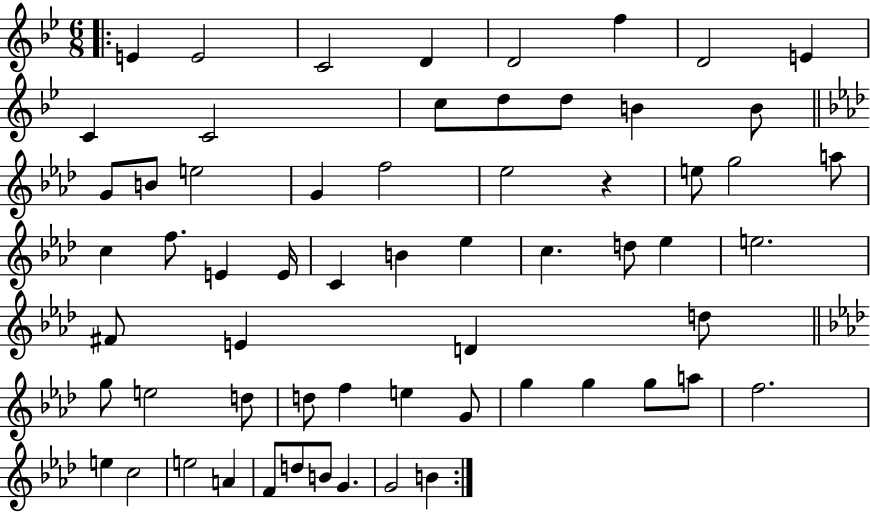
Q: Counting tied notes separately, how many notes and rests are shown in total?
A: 62